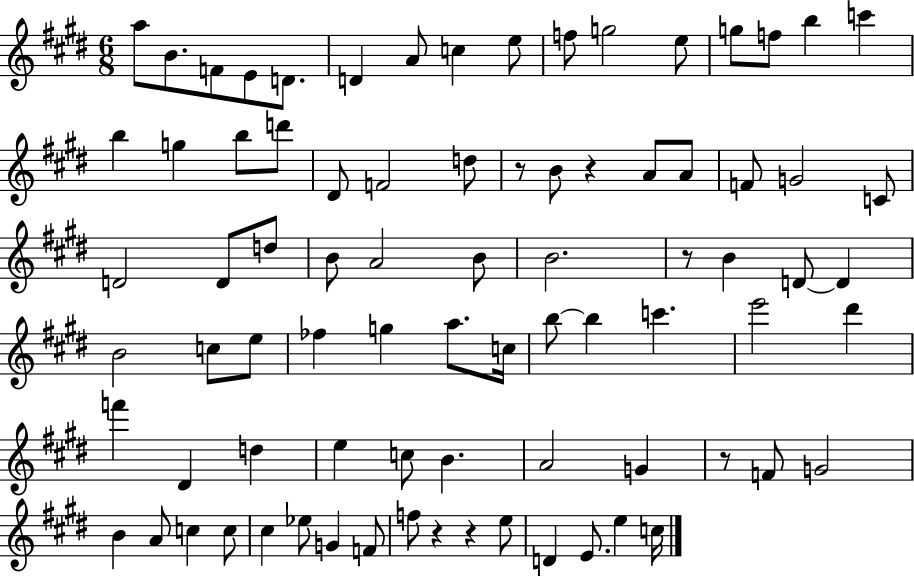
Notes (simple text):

A5/e B4/e. F4/e E4/e D4/e. D4/q A4/e C5/q E5/e F5/e G5/h E5/e G5/e F5/e B5/q C6/q B5/q G5/q B5/e D6/e D#4/e F4/h D5/e R/e B4/e R/q A4/e A4/e F4/e G4/h C4/e D4/h D4/e D5/e B4/e A4/h B4/e B4/h. R/e B4/q D4/e D4/q B4/h C5/e E5/e Fb5/q G5/q A5/e. C5/s B5/e B5/q C6/q. E6/h D#6/q F6/q D#4/q D5/q E5/q C5/e B4/q. A4/h G4/q R/e F4/e G4/h B4/q A4/e C5/q C5/e C#5/q Eb5/e G4/q F4/e F5/e R/q R/q E5/e D4/q E4/e. E5/q C5/s